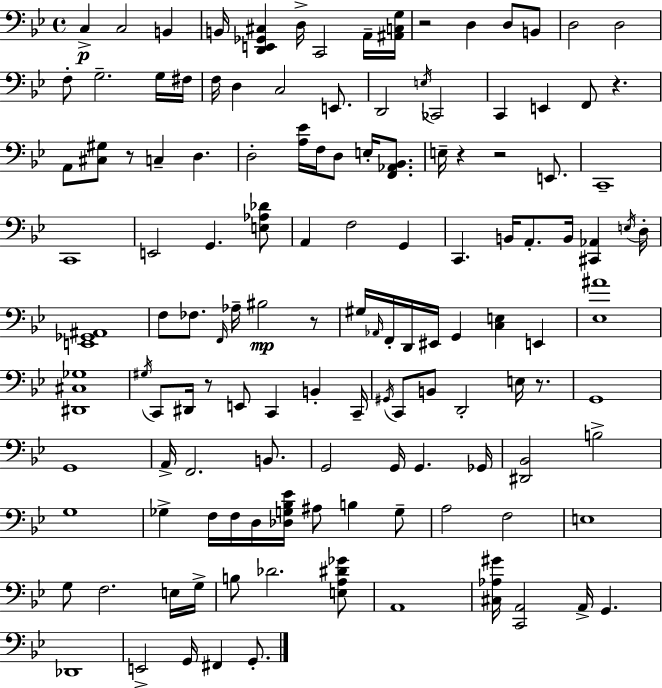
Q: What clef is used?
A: bass